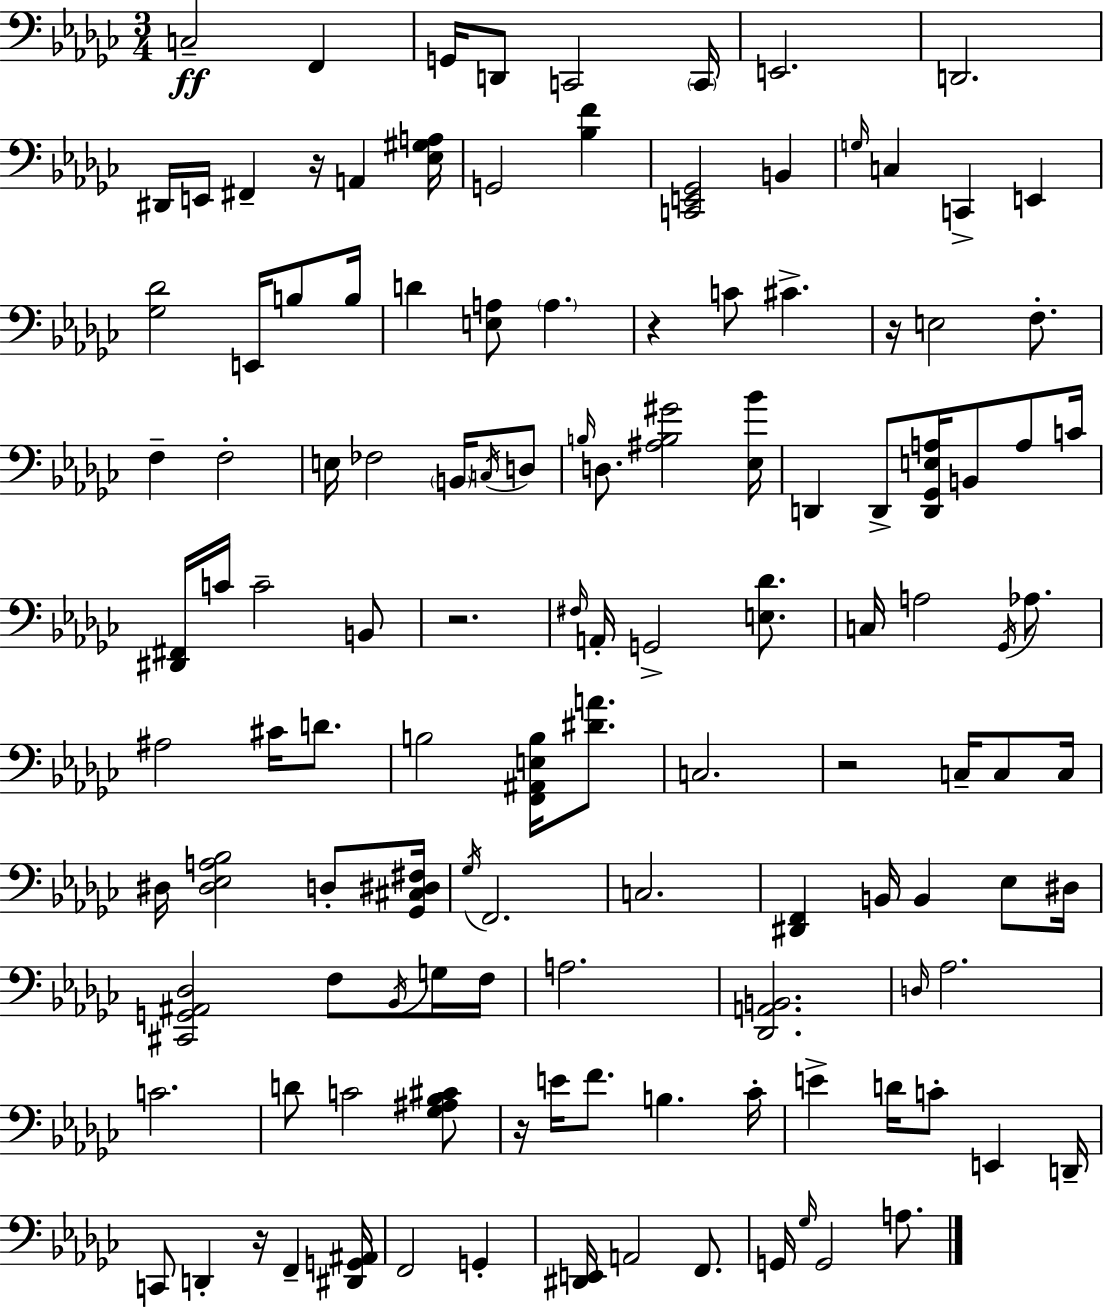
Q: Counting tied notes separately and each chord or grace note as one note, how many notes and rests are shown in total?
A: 125